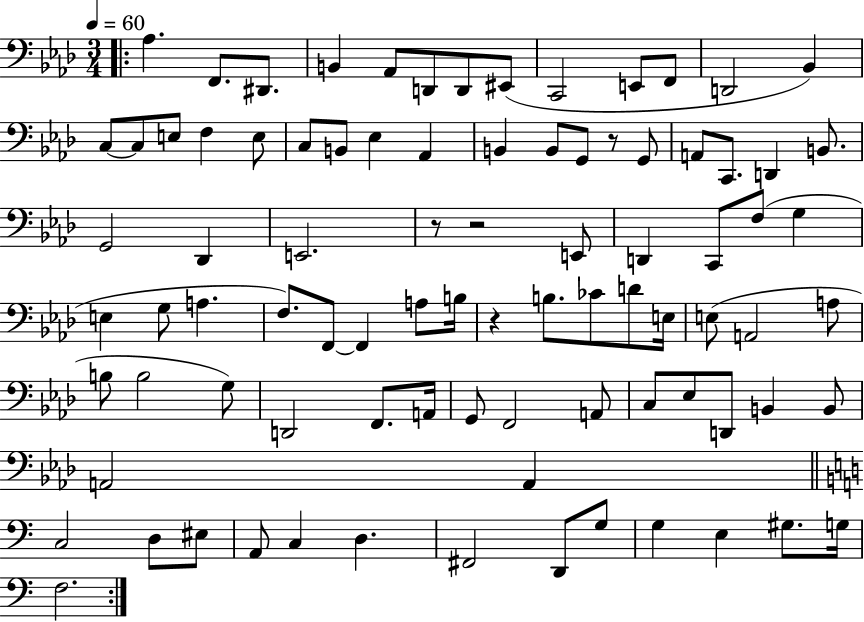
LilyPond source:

{
  \clef bass
  \numericTimeSignature
  \time 3/4
  \key aes \major
  \tempo 4 = 60
  \repeat volta 2 { \bar ".|:" aes4. f,8. dis,8. | b,4 aes,8 d,8 d,8 eis,8( | c,2 e,8 f,8 | d,2 bes,4) | \break c8~ c8 e8 f4 e8 | c8 b,8 ees4 aes,4 | b,4 b,8 g,8 r8 g,8 | a,8 c,8. d,4 b,8. | \break g,2 des,4 | e,2. | r8 r2 e,8 | d,4 c,8 f8( g4 | \break e4 g8 a4. | f8.) f,8~ f,4 a8 b16 | r4 b8. ces'8 d'8 e16 | e8( a,2 a8 | \break b8 b2 g8) | d,2 f,8. a,16 | g,8 f,2 a,8 | c8 ees8 d,8 b,4 b,8 | \break a,2 a,4 | \bar "||" \break \key c \major c2 d8 eis8 | a,8 c4 d4. | fis,2 d,8 g8 | g4 e4 gis8. g16 | \break f2. | }
}